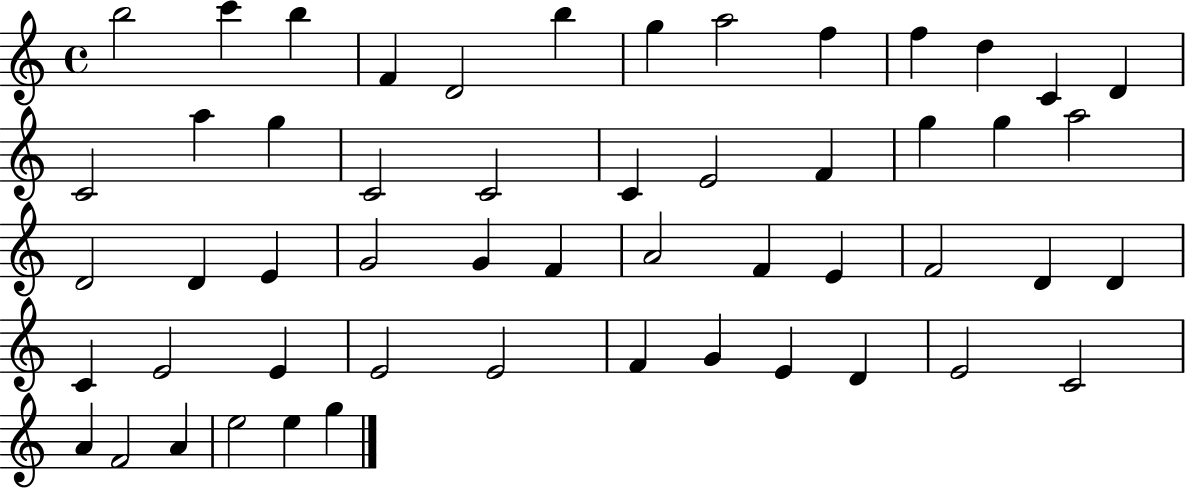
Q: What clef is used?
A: treble